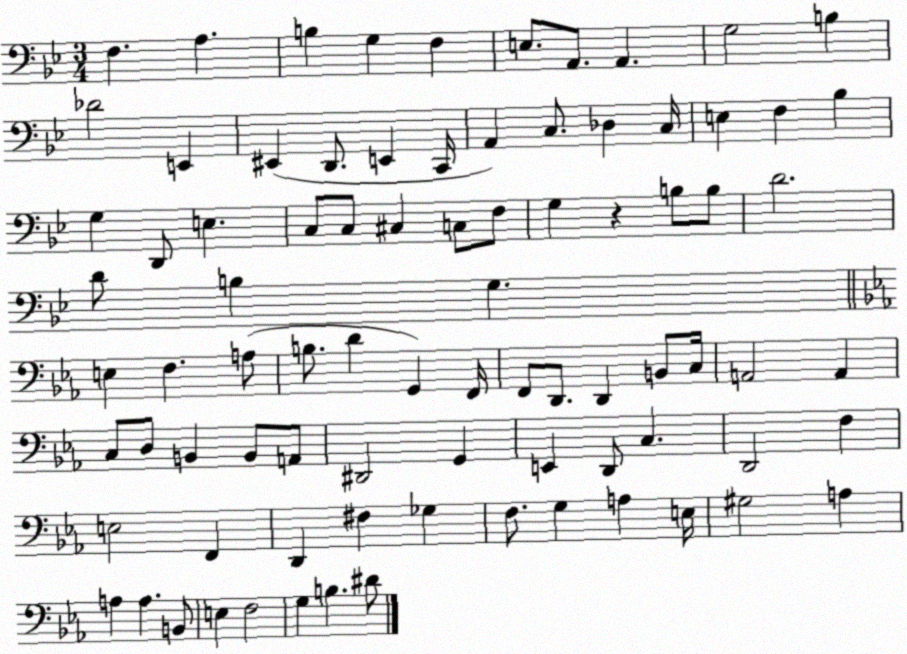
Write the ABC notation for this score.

X:1
T:
M:3/4
L:1/8
K:Bb clef=bass
F,3 A,3 | =B,2 G,2 F,2 | =E,3/2 A,,3/2 A,,3 | G,4 =B,2 |
_D4 =E,,2 | (^E,,2 D,,3/2 =E,,2 C,,/2 | A,,2) C,3/2 _D,2 C,/2 | =E,2 F,2 B,2 |
G,2 D,, =E,3 | C, C, ^C,2 =C, F, | G,2 z2 =B, =B, | D6 |
D =B,2 G,3 ||
K:Cm clef=bass
=E,2 F,3 (=A, | =B,3/2 D2 G,,2) F,,/2 | F,, D,,3/2 D,,2 =B,, C,/2 | =A,,4 =A,,2 |
C, D, =B,,2 =B,, =A,, | ^D,,4 G,,2 | =E,,2 D,, C,3 | D,,4 F,2 |
=E,4 F,,2 | D,,2 ^F,2 _G,2 | F,3/2 G,2 =A,2 =E,/2 | ^G,4 =A,2 |
=A,2 =A,3 =B,, | =E,2 F,4 | G,2 =B,3 ^D |]